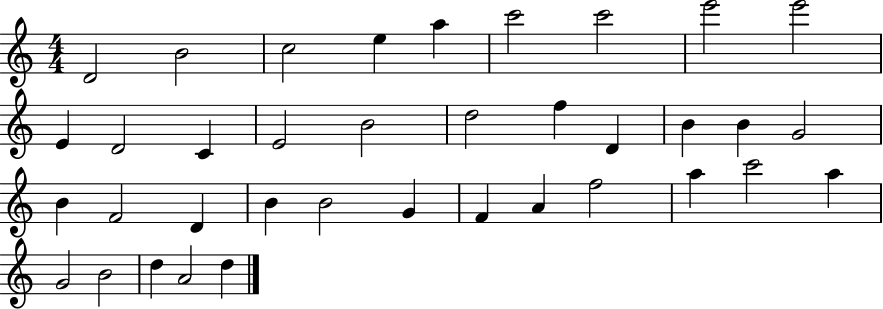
{
  \clef treble
  \numericTimeSignature
  \time 4/4
  \key c \major
  d'2 b'2 | c''2 e''4 a''4 | c'''2 c'''2 | e'''2 e'''2 | \break e'4 d'2 c'4 | e'2 b'2 | d''2 f''4 d'4 | b'4 b'4 g'2 | \break b'4 f'2 d'4 | b'4 b'2 g'4 | f'4 a'4 f''2 | a''4 c'''2 a''4 | \break g'2 b'2 | d''4 a'2 d''4 | \bar "|."
}